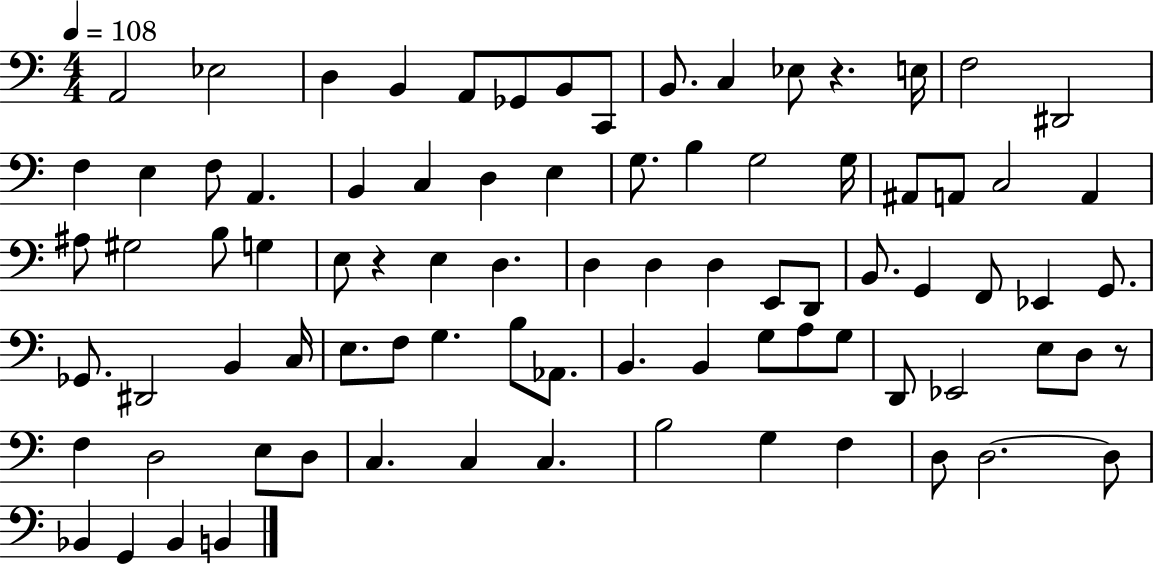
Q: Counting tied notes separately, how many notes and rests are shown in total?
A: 85